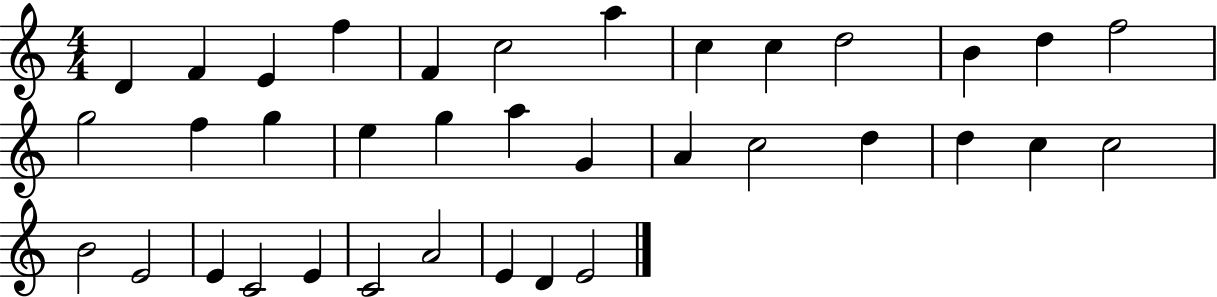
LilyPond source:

{
  \clef treble
  \numericTimeSignature
  \time 4/4
  \key c \major
  d'4 f'4 e'4 f''4 | f'4 c''2 a''4 | c''4 c''4 d''2 | b'4 d''4 f''2 | \break g''2 f''4 g''4 | e''4 g''4 a''4 g'4 | a'4 c''2 d''4 | d''4 c''4 c''2 | \break b'2 e'2 | e'4 c'2 e'4 | c'2 a'2 | e'4 d'4 e'2 | \break \bar "|."
}